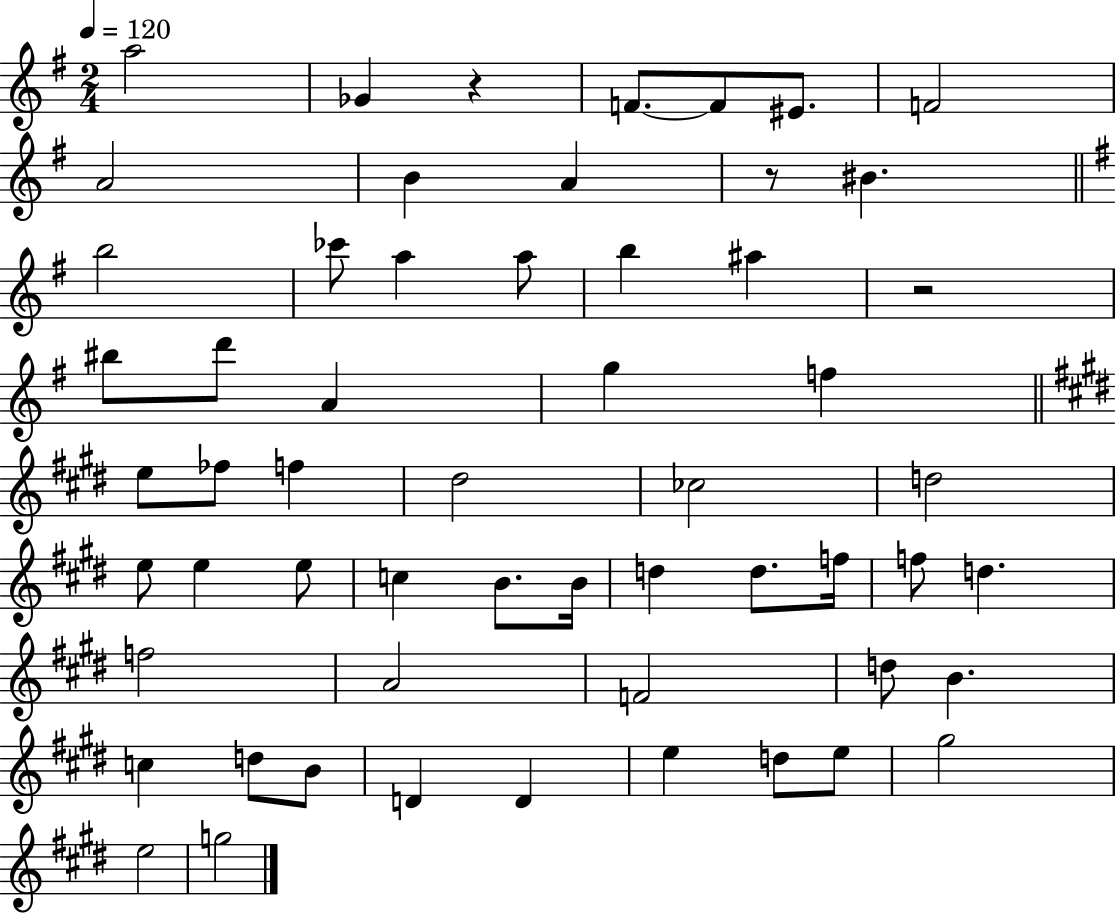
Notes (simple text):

A5/h Gb4/q R/q F4/e. F4/e E#4/e. F4/h A4/h B4/q A4/q R/e B#4/q. B5/h Cb6/e A5/q A5/e B5/q A#5/q R/h B#5/e D6/e A4/q G5/q F5/q E5/e Fb5/e F5/q D#5/h Cb5/h D5/h E5/e E5/q E5/e C5/q B4/e. B4/s D5/q D5/e. F5/s F5/e D5/q. F5/h A4/h F4/h D5/e B4/q. C5/q D5/e B4/e D4/q D4/q E5/q D5/e E5/e G#5/h E5/h G5/h